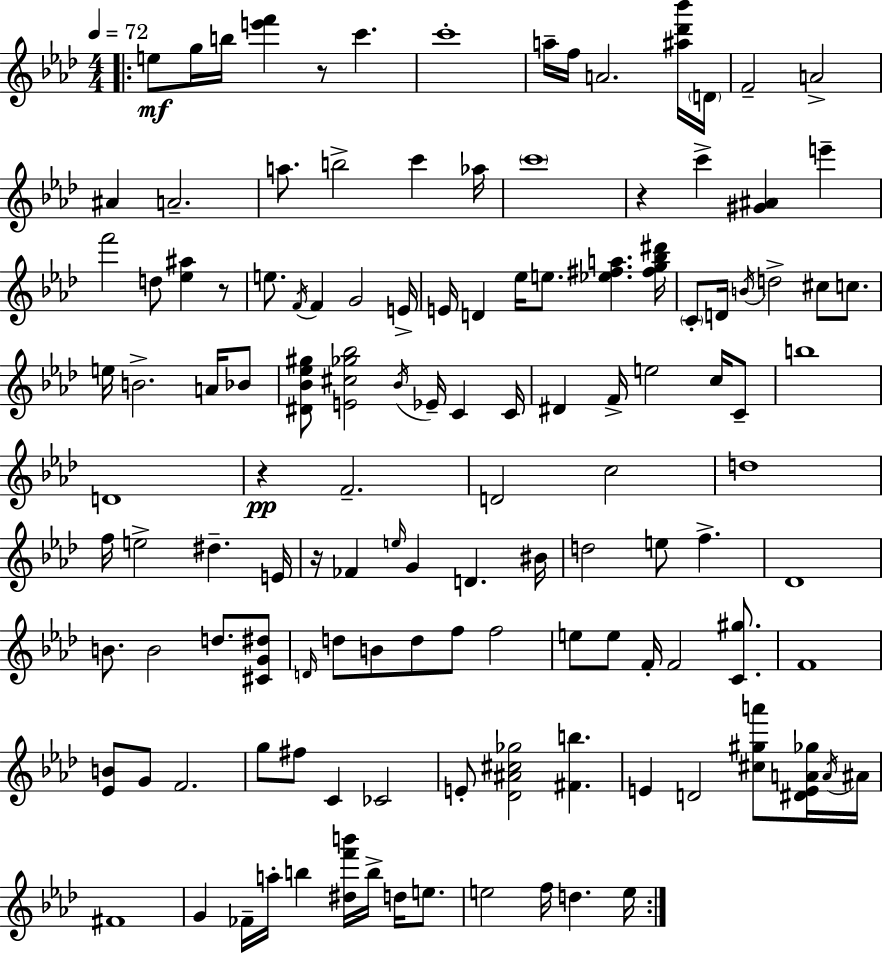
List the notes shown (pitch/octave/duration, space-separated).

E5/e G5/s B5/s [E6,F6]/q R/e C6/q. C6/w A5/s F5/s A4/h. [A#5,Db6,Bb6]/s D4/s F4/h A4/h A#4/q A4/h. A5/e. B5/h C6/q Ab5/s C6/w R/q C6/q [G#4,A#4]/q E6/q F6/h D5/e [Eb5,A#5]/q R/e E5/e. {F4/s} F4/q G4/h E4/s E4/s D4/q Eb5/s E5/e. [Eb5,F#5,A5]/q. [F#5,G5,Bb5,D#6]/s C4/e D4/s {B4/s} D5/h C#5/e C5/e. E5/s B4/h. A4/s Bb4/e [D#4,Bb4,Eb5,G#5]/e [E4,C#5,Gb5,Bb5]/h {Bb4/s} Eb4/s C4/q C4/s D#4/q F4/s E5/h C5/s C4/e B5/w D4/w R/q F4/h. D4/h C5/h D5/w F5/s E5/h D#5/q. E4/s R/s Fb4/q {E5/s} G4/q D4/q. B#4/s D5/h E5/e F5/q. Db4/w B4/e. B4/h D5/e. [C#4,G4,D#5]/e {D4/s} D5/e B4/e D5/e F5/e F5/h E5/e E5/e F4/s F4/h [C4,G#5]/e. F4/w [Eb4,B4]/e G4/e F4/h. G5/e F#5/e C4/q Cb4/h E4/e [Db4,A#4,C#5,Gb5]/h [F#4,B5]/q. E4/q D4/h [C#5,G#5,A6]/e [D#4,E4,A4,Gb5]/s {A4/s} A#4/s F#4/w G4/q Fb4/s A5/s B5/q [D#5,F6,B6]/s B5/s D5/s E5/e. E5/h F5/s D5/q. E5/s